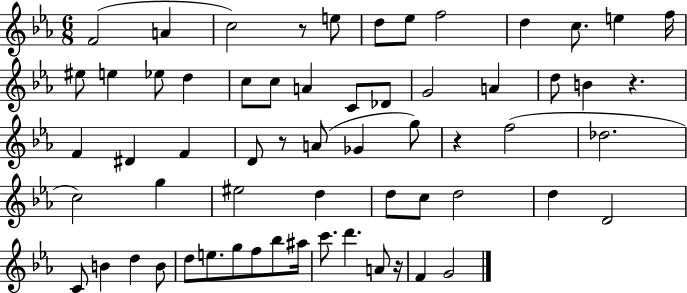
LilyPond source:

{
  \clef treble
  \numericTimeSignature
  \time 6/8
  \key ees \major
  f'2( a'4 | c''2) r8 e''8 | d''8 ees''8 f''2 | d''4 c''8. e''4 f''16 | \break eis''8 e''4 ees''8 d''4 | c''8 c''8 a'4 c'8 des'8 | g'2 a'4 | d''8 b'4 r4. | \break f'4 dis'4 f'4 | d'8 r8 a'8( ges'4 g''8) | r4 f''2( | des''2. | \break c''2) g''4 | eis''2 d''4 | d''8 c''8 d''2 | d''4 d'2 | \break c'8 b'4 d''4 b'8 | d''8 e''8. g''8 f''8 bes''8 ais''16 | c'''8. d'''4. a'8 r16 | f'4 g'2 | \break \bar "|."
}